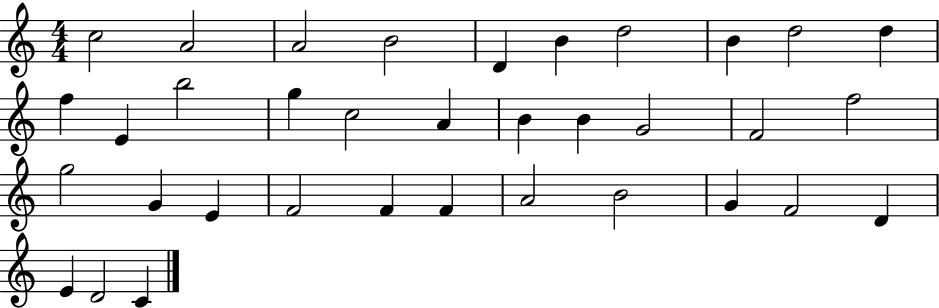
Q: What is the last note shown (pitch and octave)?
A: C4